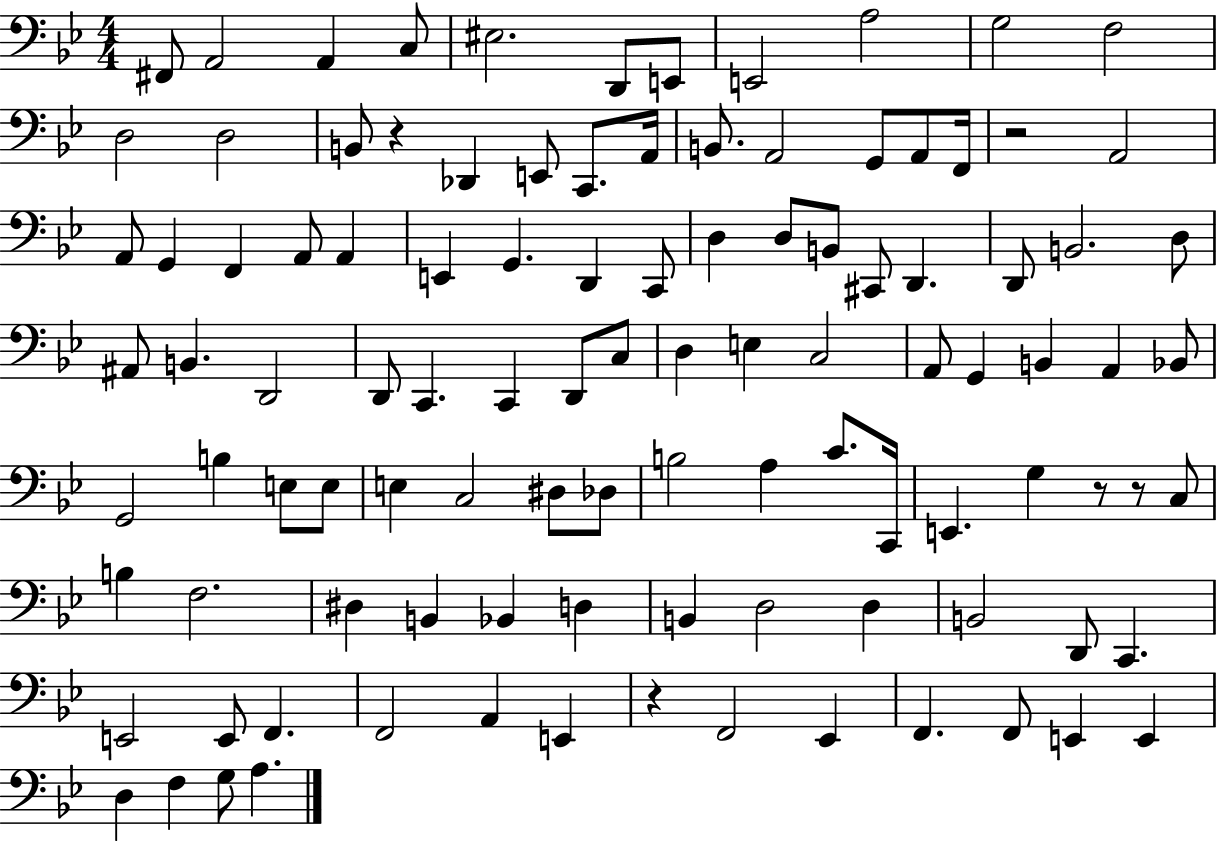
{
  \clef bass
  \numericTimeSignature
  \time 4/4
  \key bes \major
  fis,8 a,2 a,4 c8 | eis2. d,8 e,8 | e,2 a2 | g2 f2 | \break d2 d2 | b,8 r4 des,4 e,8 c,8. a,16 | b,8. a,2 g,8 a,8 f,16 | r2 a,2 | \break a,8 g,4 f,4 a,8 a,4 | e,4 g,4. d,4 c,8 | d4 d8 b,8 cis,8 d,4. | d,8 b,2. d8 | \break ais,8 b,4. d,2 | d,8 c,4. c,4 d,8 c8 | d4 e4 c2 | a,8 g,4 b,4 a,4 bes,8 | \break g,2 b4 e8 e8 | e4 c2 dis8 des8 | b2 a4 c'8. c,16 | e,4. g4 r8 r8 c8 | \break b4 f2. | dis4 b,4 bes,4 d4 | b,4 d2 d4 | b,2 d,8 c,4. | \break e,2 e,8 f,4. | f,2 a,4 e,4 | r4 f,2 ees,4 | f,4. f,8 e,4 e,4 | \break d4 f4 g8 a4. | \bar "|."
}